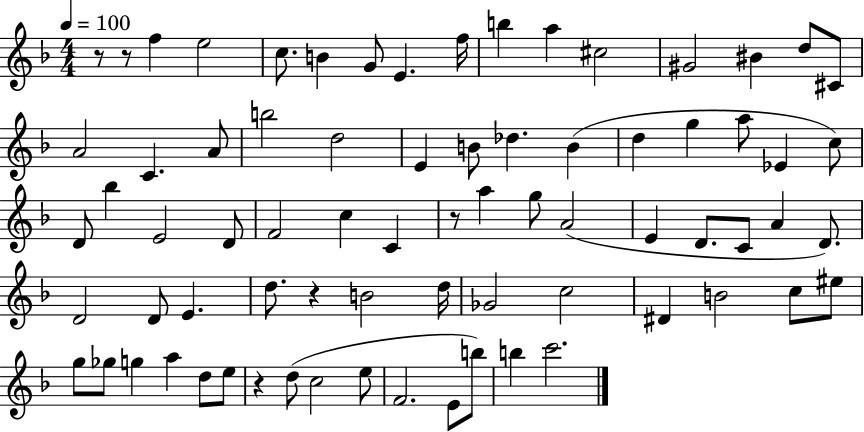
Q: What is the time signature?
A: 4/4